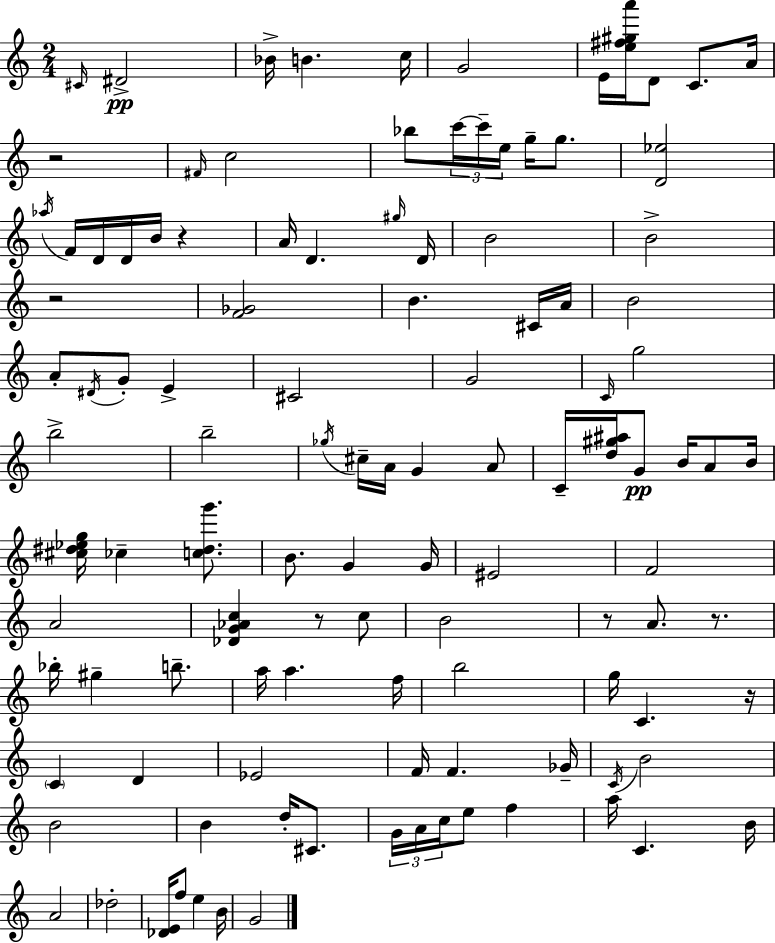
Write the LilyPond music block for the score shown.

{
  \clef treble
  \numericTimeSignature
  \time 2/4
  \key a \minor
  \grace { cis'16 }\pp dis'2-> | bes'16-> b'4. c''16 | g'2 | e'16 <e'' fis'' gis'' a'''>16 d'8 c'8. a'16 | \break r2 | \grace { fis'16 } c''2 | bes''8 \tuplet 3/2 { c'''16~ c'''16-- e''16 } g''16-- g''8. | <d' ees''>2 | \break \acciaccatura { aes''16 } f'16 d'16 d'16 b'16 r4 | a'16 d'4. \grace { gis''16 } d'16 | b'2 | b'2-> | \break r2 | <f' ges'>2 | b'4. cis'16 a'16 | b'2 | \break a'8-. \acciaccatura { dis'16 } g'8-. e'4-> | cis'2 | g'2 | \grace { c'16 } g''2 | \break b''2-> | b''2-- | \acciaccatura { ges''16 } cis''16-- a'16 g'4 a'8 | c'16-- <d'' gis'' ais''>16 g'8\pp b'16 a'8 b'16 | \break <cis'' dis'' ees'' g''>16 ces''4-- <c'' dis'' g'''>8. | b'8. g'4 g'16 | eis'2 | f'2 | \break a'2 | <des' g' aes' c''>4 r8 c''8 | b'2 | r8 a'8. r8. | \break bes''16-. gis''4-- b''8.-- | a''16 a''4. f''16 | b''2 | g''16 c'4. r16 | \break \parenthesize c'4 d'4 | ees'2 | f'16 f'4. ges'16-- | \acciaccatura { c'16 } b'2 | \break b'2 | b'4 d''16-. cis'8. | \tuplet 3/2 { g'16 a'16 c''16 } e''8 f''4 | a''16 c'4. b'16 | \break a'2 | des''2-. | <des' e'>16 f''8 e''4 b'16 | g'2 | \break \bar "|."
}